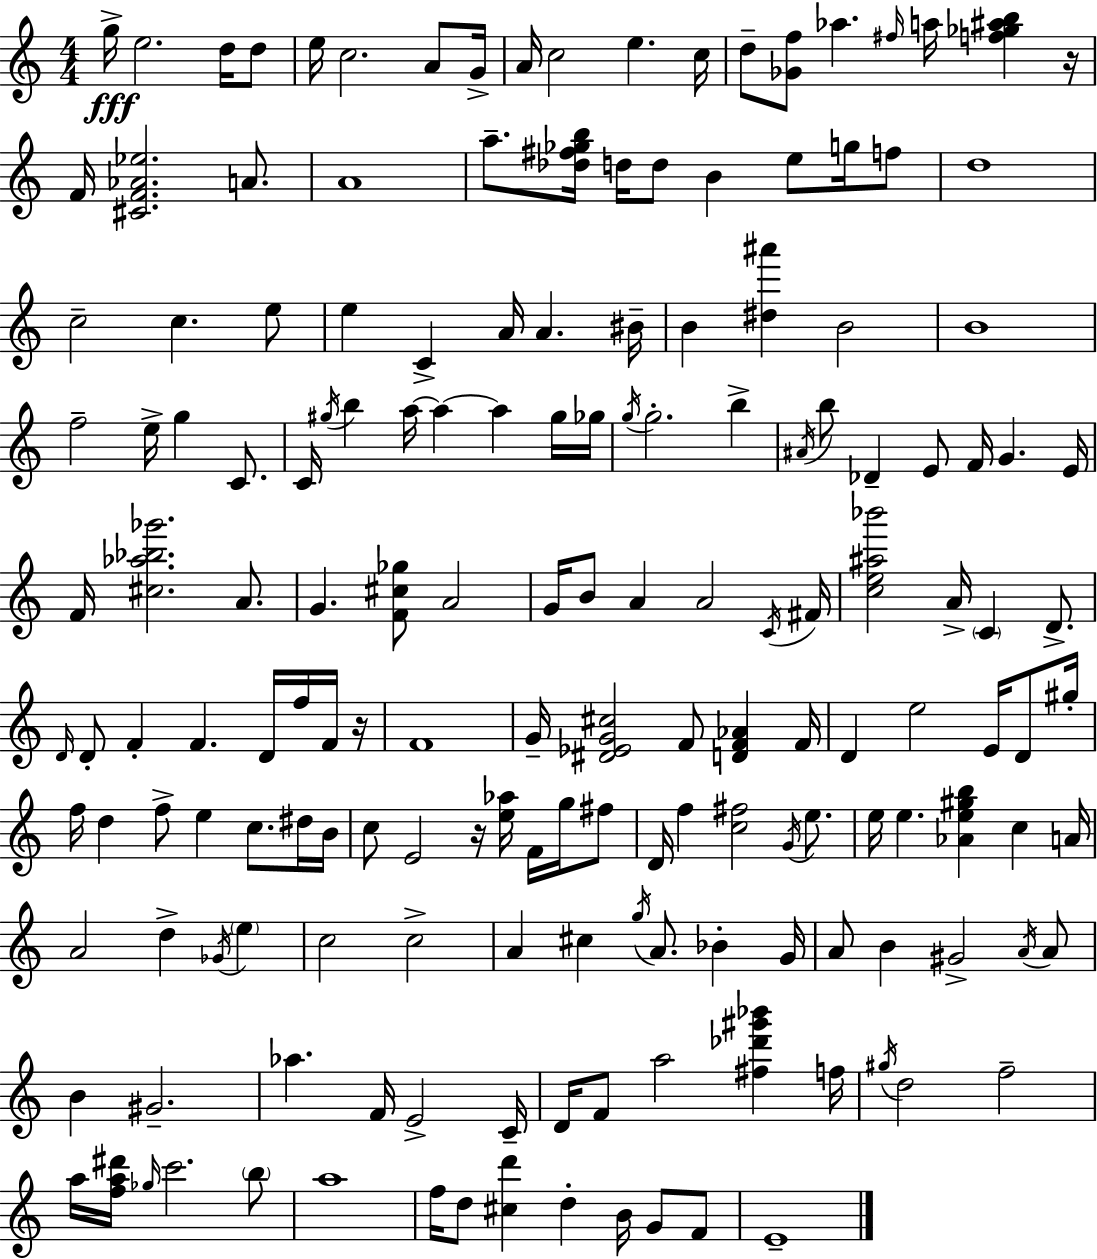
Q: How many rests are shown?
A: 3